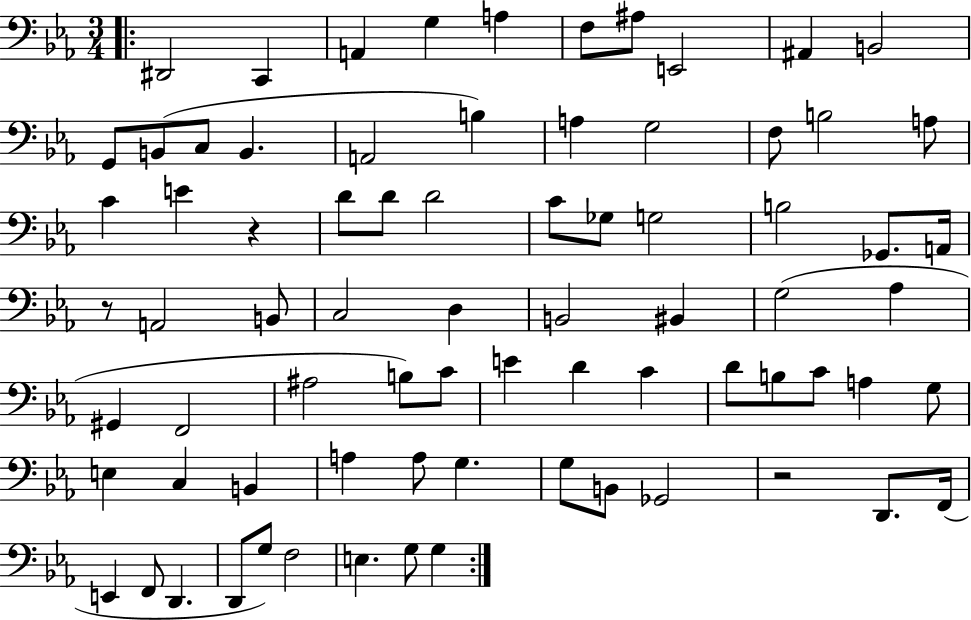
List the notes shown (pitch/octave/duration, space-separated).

D#2/h C2/q A2/q G3/q A3/q F3/e A#3/e E2/h A#2/q B2/h G2/e B2/e C3/e B2/q. A2/h B3/q A3/q G3/h F3/e B3/h A3/e C4/q E4/q R/q D4/e D4/e D4/h C4/e Gb3/e G3/h B3/h Gb2/e. A2/s R/e A2/h B2/e C3/h D3/q B2/h B#2/q G3/h Ab3/q G#2/q F2/h A#3/h B3/e C4/e E4/q D4/q C4/q D4/e B3/e C4/e A3/q G3/e E3/q C3/q B2/q A3/q A3/e G3/q. G3/e B2/e Gb2/h R/h D2/e. F2/s E2/q F2/e D2/q. D2/e G3/e F3/h E3/q. G3/e G3/q